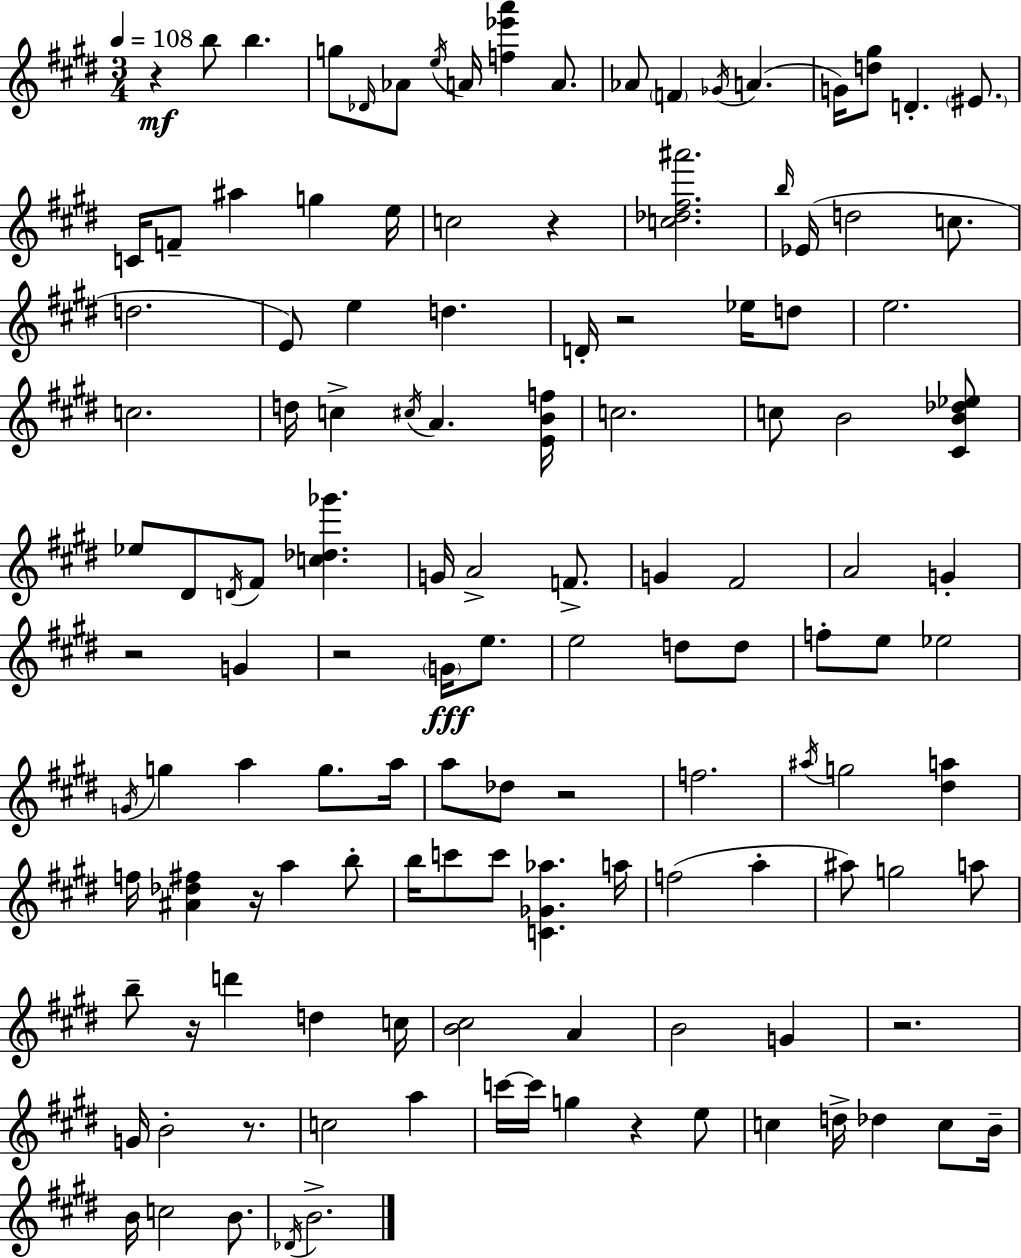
R/q B5/e B5/q. G5/e {Db4/s} Ab4/e {E5/s} A4/s [F5,Eb6,A6]/q A4/e. Ab4/e F4/q {Gb4/s} A4/q. G4/s [D5,G#5]/e D4/q. E#4/e. C4/s F4/e A#5/q G5/q E5/s C5/h R/q [C5,Db5,F#5,A#6]/h. {B5/s} Eb4/s D5/h C5/e. D5/h. E4/e E5/q D5/q. D4/s R/h Eb5/s D5/e E5/h. C5/h. D5/s C5/q {C#5/s} A4/q. [E4,B4,F5]/s C5/h. C5/e B4/h [C#4,B4,Db5,Eb5]/e Eb5/e D#4/e {D4/s} F#4/e [C5,Db5,Gb6]/q. G4/s A4/h F4/e. G4/q F#4/h A4/h G4/q R/h G4/q R/h G4/s E5/e. E5/h D5/e D5/e F5/e E5/e Eb5/h {G4/s} G5/q A5/q G5/e. A5/s A5/e Db5/e R/h F5/h. {A#5/s} G5/h [D#5,A5]/q F5/s [A#4,Db5,F#5]/q R/s A5/q B5/e B5/s C6/e C6/e [C4,Gb4,Ab5]/q. A5/s F5/h A5/q A#5/e G5/h A5/e B5/e R/s D6/q D5/q C5/s [B4,C#5]/h A4/q B4/h G4/q R/h. G4/s B4/h R/e. C5/h A5/q C6/s C6/s G5/q R/q E5/e C5/q D5/s Db5/q C5/e B4/s B4/s C5/h B4/e. {Db4/s} B4/h.